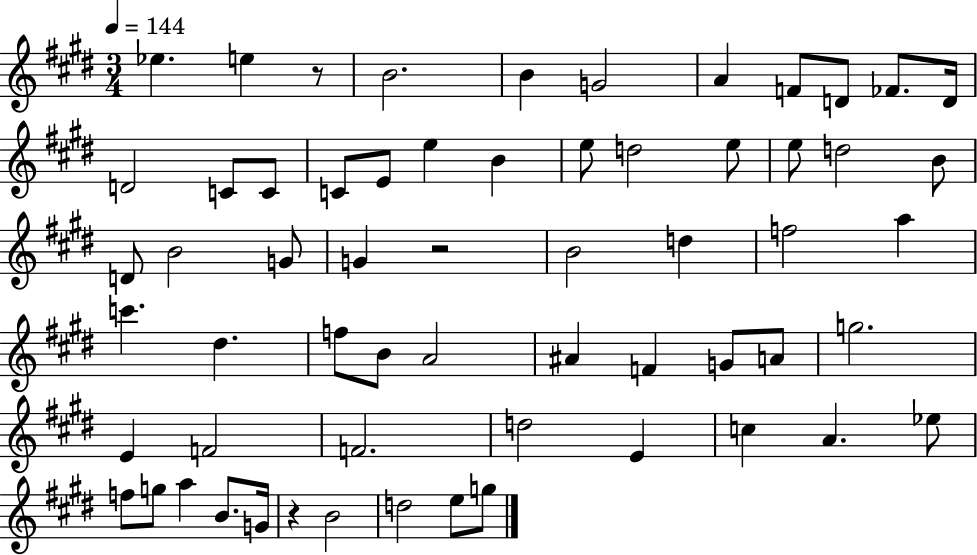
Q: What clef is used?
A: treble